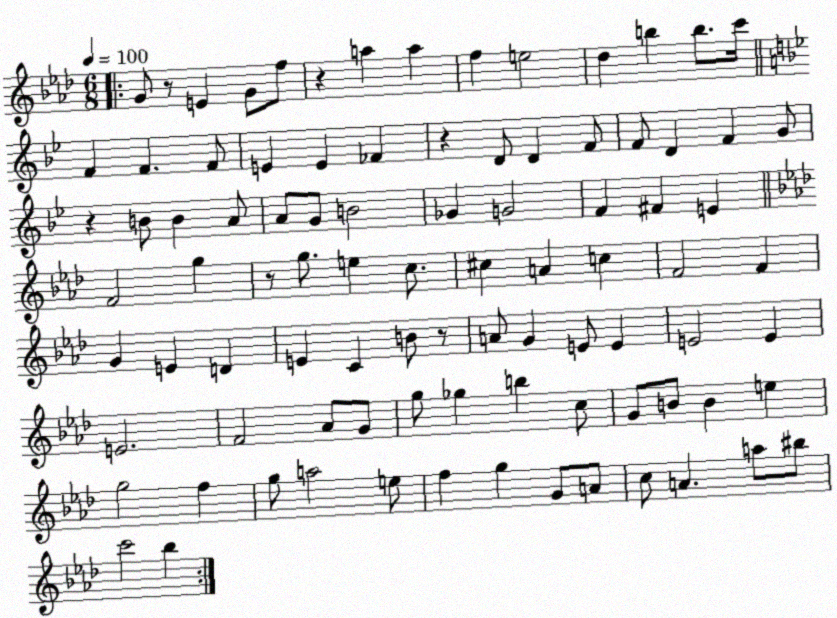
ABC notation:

X:1
T:
M:6/8
L:1/8
Q:1/4=100
K:Ab
|: G z =E2 G f | z2 =a2 =a2 | f2 =e4 | d2 =b2 =b3/2 c'/2 ||
K:Bb
F2 F3 F | =E2 =E2 _F2 | z2 D D2 F | F D2 F2 G |
z2 =B =B2 A | A G =B4 | _G2 =G4 | F2 ^F2 =E2 ||
K:Fm
F4 g2 | z g3/2 =e2 c3/2 | ^c2 =A2 =c2 | F4 F2 |
G2 =E2 =D2 | =E2 C2 =B z | =A G2 =E =E2 | =E4 =E2 |
=E6 | F4 A G | g _g2 =b2 c | G =B =B2 =e2 |
g4 f2 | g =a4 =e | f2 g2 G =A | c =A3 =a ^b |
c'4 b2 :|